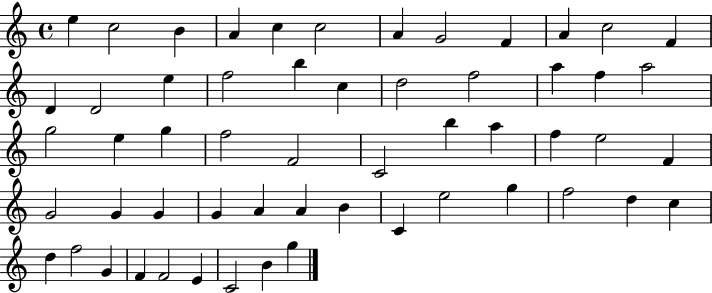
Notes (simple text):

E5/q C5/h B4/q A4/q C5/q C5/h A4/q G4/h F4/q A4/q C5/h F4/q D4/q D4/h E5/q F5/h B5/q C5/q D5/h F5/h A5/q F5/q A5/h G5/h E5/q G5/q F5/h F4/h C4/h B5/q A5/q F5/q E5/h F4/q G4/h G4/q G4/q G4/q A4/q A4/q B4/q C4/q E5/h G5/q F5/h D5/q C5/q D5/q F5/h G4/q F4/q F4/h E4/q C4/h B4/q G5/q